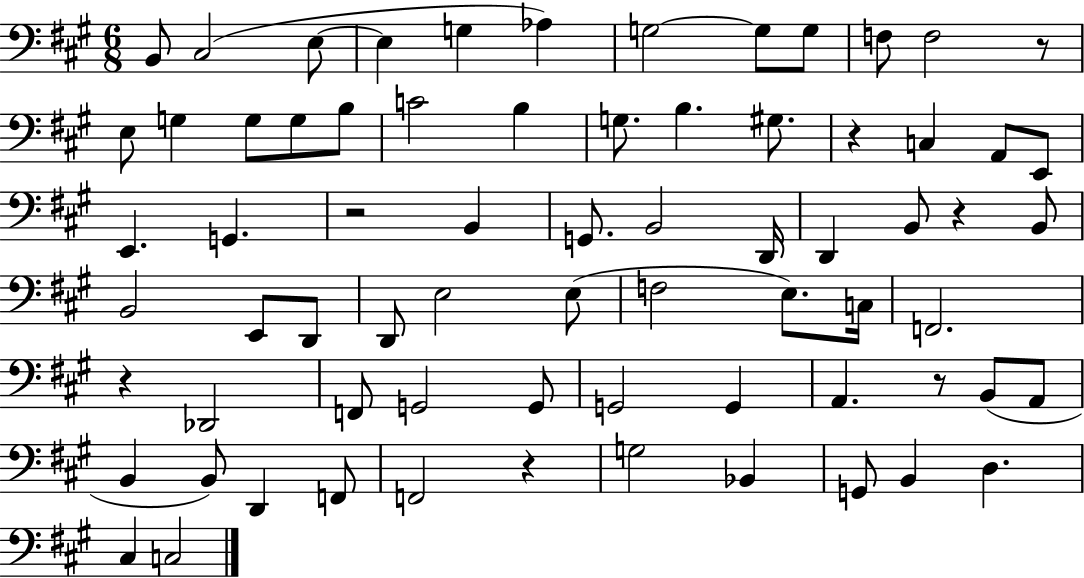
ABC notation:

X:1
T:
M:6/8
L:1/8
K:A clef=bass
B,, (C,4 E,- | E,2 =G,2 _A,2) | =G,4- =G, =G, | =F, =F,4 z |
E, =G,2 =G, =G, B, | =C4 B,2 | =G,3/2 B,3 ^G,3/2 | z2 =C,2 A,, E,, |
E,,3 =G,,3 | z4 B,,2 | =G,,3/2 B,,4 D,,/2 | D,,2 B,, z2 B,, |
B,,4 E,, D,, | D,, E,4 (E, | =F,4 E,3/2) =C,/2 | =F,,6 |
z2 _D,,4 | =F,, =G,,4 =G,, | =G,,4 =G,,2 | A,,3 z (B,, A,, |
B,,2 B,,) D,,2 =F,, | =F,,4 z2 | =G,4 _B,,2 | =G,, B,,2 D,3 |
C,2 =C,4 |]